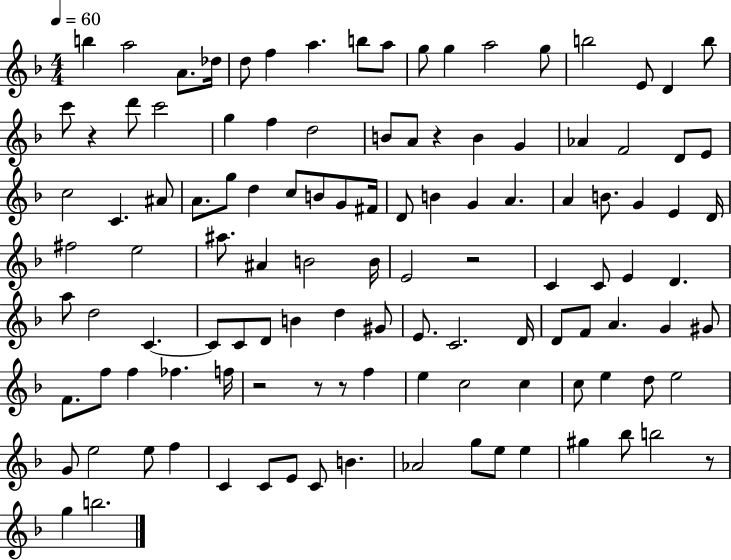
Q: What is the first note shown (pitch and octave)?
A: B5